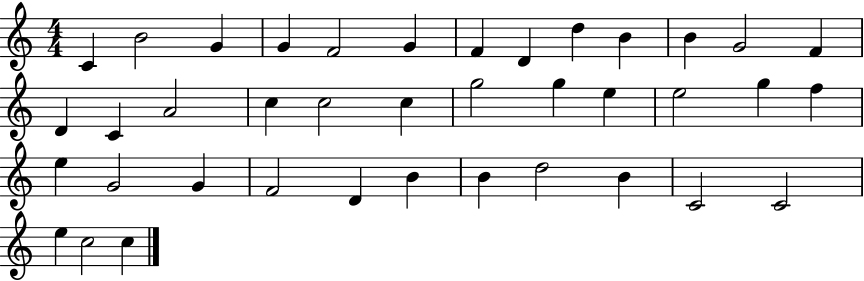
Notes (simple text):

C4/q B4/h G4/q G4/q F4/h G4/q F4/q D4/q D5/q B4/q B4/q G4/h F4/q D4/q C4/q A4/h C5/q C5/h C5/q G5/h G5/q E5/q E5/h G5/q F5/q E5/q G4/h G4/q F4/h D4/q B4/q B4/q D5/h B4/q C4/h C4/h E5/q C5/h C5/q